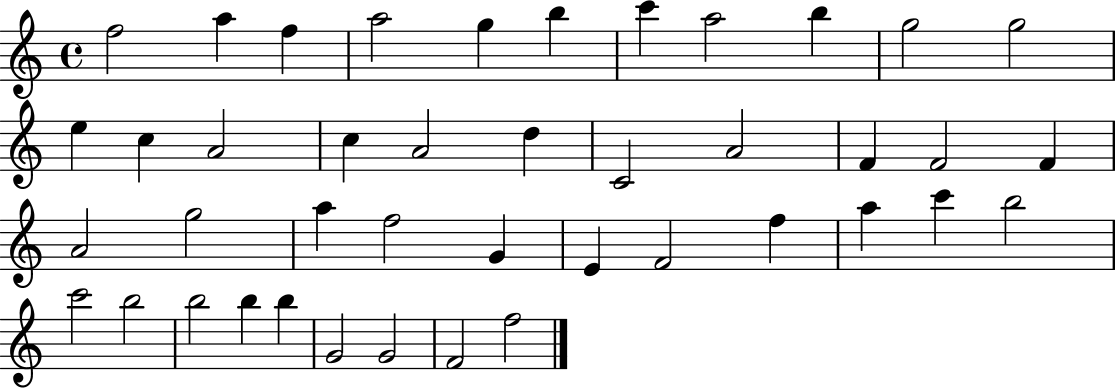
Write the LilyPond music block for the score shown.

{
  \clef treble
  \time 4/4
  \defaultTimeSignature
  \key c \major
  f''2 a''4 f''4 | a''2 g''4 b''4 | c'''4 a''2 b''4 | g''2 g''2 | \break e''4 c''4 a'2 | c''4 a'2 d''4 | c'2 a'2 | f'4 f'2 f'4 | \break a'2 g''2 | a''4 f''2 g'4 | e'4 f'2 f''4 | a''4 c'''4 b''2 | \break c'''2 b''2 | b''2 b''4 b''4 | g'2 g'2 | f'2 f''2 | \break \bar "|."
}